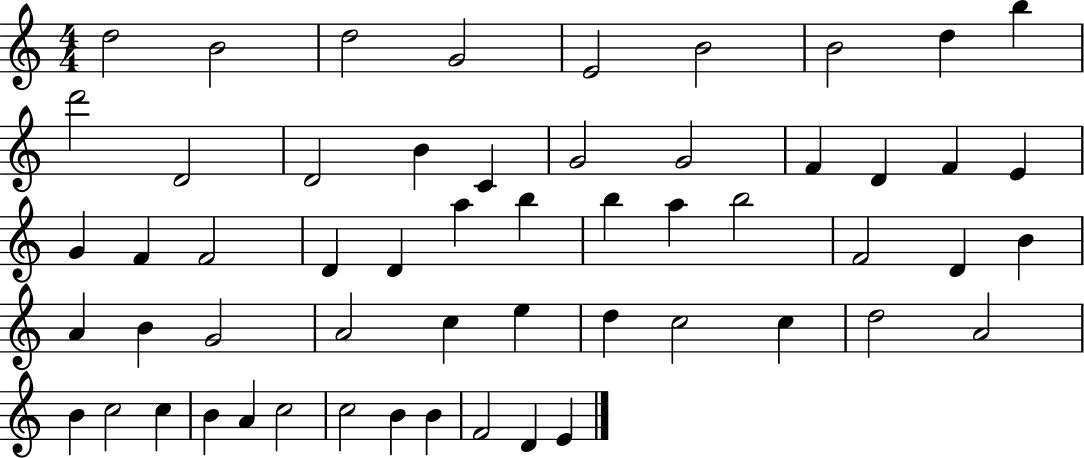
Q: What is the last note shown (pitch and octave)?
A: E4